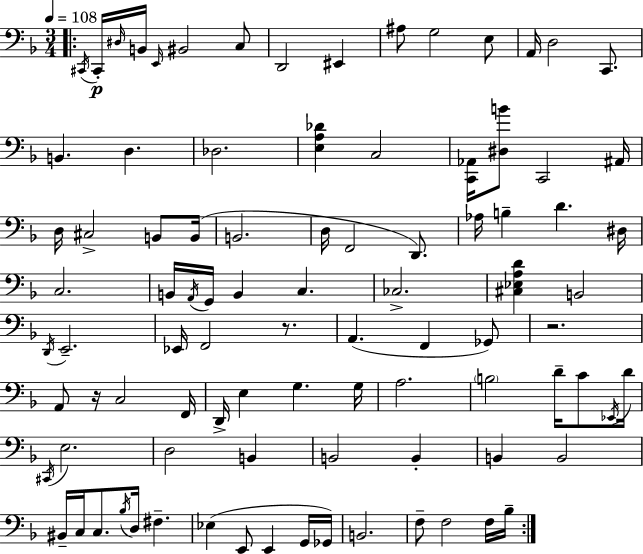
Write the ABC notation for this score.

X:1
T:
M:3/4
L:1/8
Q:1/4=108
K:F clef=bass
|: {/^C,,/2} !p!.^C,,/2 {^D,/2} =B,,/2 {E,,/2} ^B,,4 =C, | D,,4 ^E,,2 | ^A, G,4 E, | A,,/2 D,4 C,,3/2 |
=B,,3 D,3 | _D,6 | [E,A,_D]2 C,4 | [C,,_A,,]/2 [^D,=B] C,,4 ^A,,/2 |
D,/2 !accent!^C,4 =B,, (=B,,/2 | =B,,6 | D,/2 F,,4 D,,3/2) | _A,/2 !tenuto!=B,2 D3 ^D,/2 |
C,6 | =B,,/2 {/A,,/2} G,,/2 =B,,2 C,3 | !accent!_C,6 | [^C,_E,A,D]2 =B,,4 |
{/D,,/2} !tenuto!E,,6 | _E,,/2 F,,4 z3/2 | (A,,3 F,,2 _G,,) | z6 |
A,, z/2 C,4 F,,/2 | !accent!D,,/2 E,2 G,3 G,/2 | A,6 | =B,4 !tenuto!D/2 C {/_E,,/2} D/2 |
{/^C,,/2} E,6 | D,4 =B,,2 | =B,,4 .=B,,2 | =B,,2 =B,,4 |
!tenuto!^B,,/2 C,/2 C,3/2 {/_B,/2} D,/2 !tenuto!^F,3 | (_E,2 =E,, =E,,2 G,,/2 _G,,/2) | =B,,6 | !tenuto!F, F,4 F,/2 !tenuto!B,/2 :|